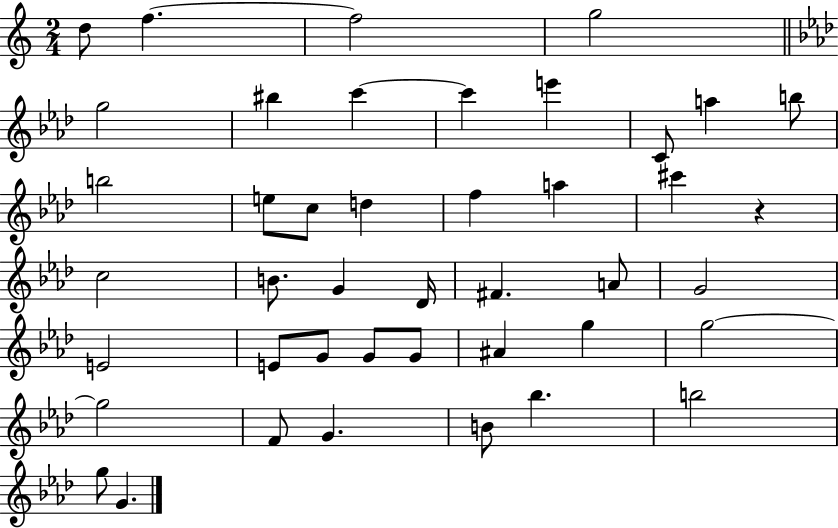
D5/e F5/q. F5/h G5/h G5/h B#5/q C6/q C6/q E6/q C4/e A5/q B5/e B5/h E5/e C5/e D5/q F5/q A5/q C#6/q R/q C5/h B4/e. G4/q Db4/s F#4/q. A4/e G4/h E4/h E4/e G4/e G4/e G4/e A#4/q G5/q G5/h G5/h F4/e G4/q. B4/e Bb5/q. B5/h G5/e G4/q.